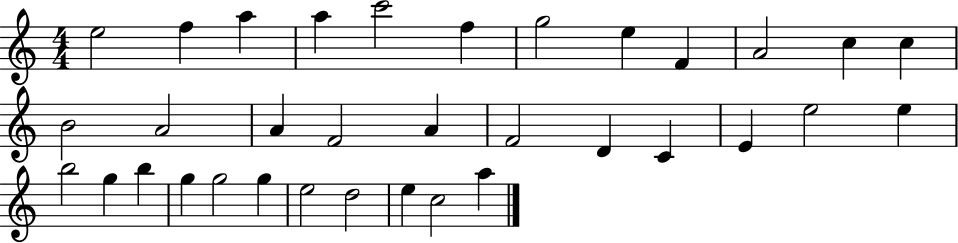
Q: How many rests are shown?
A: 0